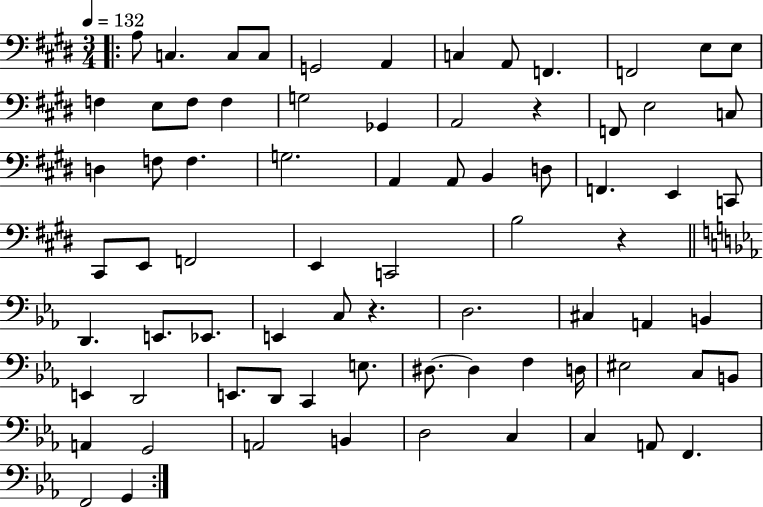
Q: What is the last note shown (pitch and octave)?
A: G2